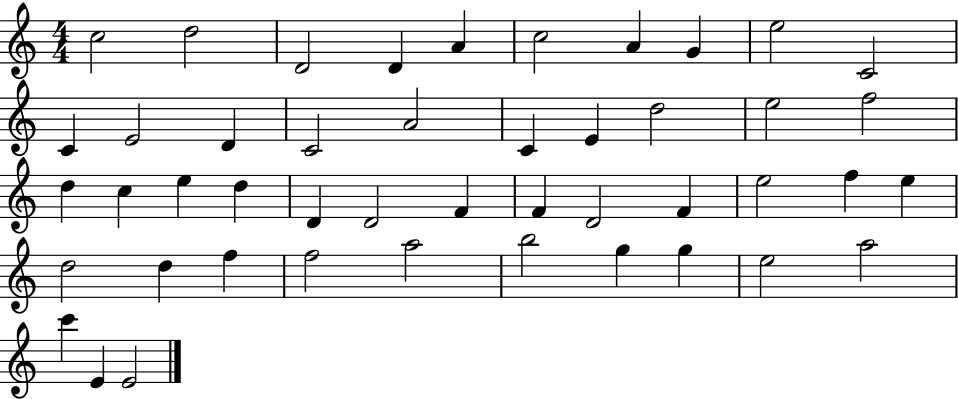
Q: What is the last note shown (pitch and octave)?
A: E4